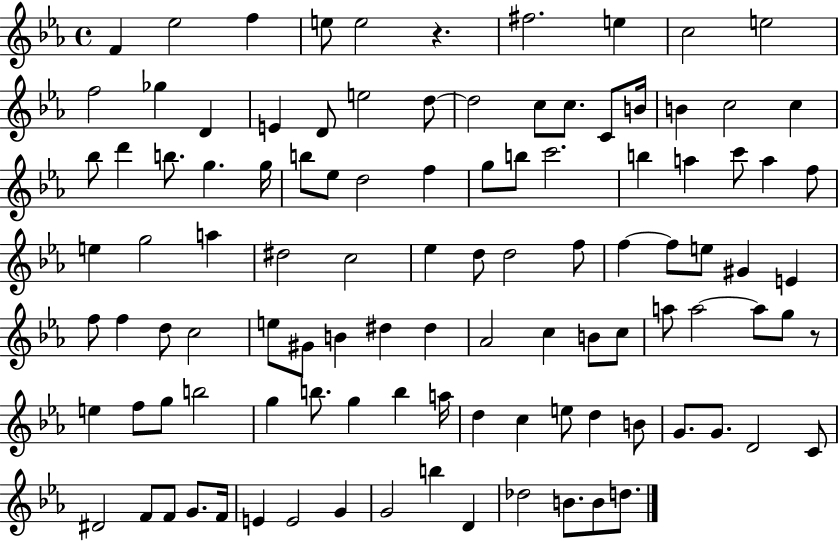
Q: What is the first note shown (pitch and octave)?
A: F4